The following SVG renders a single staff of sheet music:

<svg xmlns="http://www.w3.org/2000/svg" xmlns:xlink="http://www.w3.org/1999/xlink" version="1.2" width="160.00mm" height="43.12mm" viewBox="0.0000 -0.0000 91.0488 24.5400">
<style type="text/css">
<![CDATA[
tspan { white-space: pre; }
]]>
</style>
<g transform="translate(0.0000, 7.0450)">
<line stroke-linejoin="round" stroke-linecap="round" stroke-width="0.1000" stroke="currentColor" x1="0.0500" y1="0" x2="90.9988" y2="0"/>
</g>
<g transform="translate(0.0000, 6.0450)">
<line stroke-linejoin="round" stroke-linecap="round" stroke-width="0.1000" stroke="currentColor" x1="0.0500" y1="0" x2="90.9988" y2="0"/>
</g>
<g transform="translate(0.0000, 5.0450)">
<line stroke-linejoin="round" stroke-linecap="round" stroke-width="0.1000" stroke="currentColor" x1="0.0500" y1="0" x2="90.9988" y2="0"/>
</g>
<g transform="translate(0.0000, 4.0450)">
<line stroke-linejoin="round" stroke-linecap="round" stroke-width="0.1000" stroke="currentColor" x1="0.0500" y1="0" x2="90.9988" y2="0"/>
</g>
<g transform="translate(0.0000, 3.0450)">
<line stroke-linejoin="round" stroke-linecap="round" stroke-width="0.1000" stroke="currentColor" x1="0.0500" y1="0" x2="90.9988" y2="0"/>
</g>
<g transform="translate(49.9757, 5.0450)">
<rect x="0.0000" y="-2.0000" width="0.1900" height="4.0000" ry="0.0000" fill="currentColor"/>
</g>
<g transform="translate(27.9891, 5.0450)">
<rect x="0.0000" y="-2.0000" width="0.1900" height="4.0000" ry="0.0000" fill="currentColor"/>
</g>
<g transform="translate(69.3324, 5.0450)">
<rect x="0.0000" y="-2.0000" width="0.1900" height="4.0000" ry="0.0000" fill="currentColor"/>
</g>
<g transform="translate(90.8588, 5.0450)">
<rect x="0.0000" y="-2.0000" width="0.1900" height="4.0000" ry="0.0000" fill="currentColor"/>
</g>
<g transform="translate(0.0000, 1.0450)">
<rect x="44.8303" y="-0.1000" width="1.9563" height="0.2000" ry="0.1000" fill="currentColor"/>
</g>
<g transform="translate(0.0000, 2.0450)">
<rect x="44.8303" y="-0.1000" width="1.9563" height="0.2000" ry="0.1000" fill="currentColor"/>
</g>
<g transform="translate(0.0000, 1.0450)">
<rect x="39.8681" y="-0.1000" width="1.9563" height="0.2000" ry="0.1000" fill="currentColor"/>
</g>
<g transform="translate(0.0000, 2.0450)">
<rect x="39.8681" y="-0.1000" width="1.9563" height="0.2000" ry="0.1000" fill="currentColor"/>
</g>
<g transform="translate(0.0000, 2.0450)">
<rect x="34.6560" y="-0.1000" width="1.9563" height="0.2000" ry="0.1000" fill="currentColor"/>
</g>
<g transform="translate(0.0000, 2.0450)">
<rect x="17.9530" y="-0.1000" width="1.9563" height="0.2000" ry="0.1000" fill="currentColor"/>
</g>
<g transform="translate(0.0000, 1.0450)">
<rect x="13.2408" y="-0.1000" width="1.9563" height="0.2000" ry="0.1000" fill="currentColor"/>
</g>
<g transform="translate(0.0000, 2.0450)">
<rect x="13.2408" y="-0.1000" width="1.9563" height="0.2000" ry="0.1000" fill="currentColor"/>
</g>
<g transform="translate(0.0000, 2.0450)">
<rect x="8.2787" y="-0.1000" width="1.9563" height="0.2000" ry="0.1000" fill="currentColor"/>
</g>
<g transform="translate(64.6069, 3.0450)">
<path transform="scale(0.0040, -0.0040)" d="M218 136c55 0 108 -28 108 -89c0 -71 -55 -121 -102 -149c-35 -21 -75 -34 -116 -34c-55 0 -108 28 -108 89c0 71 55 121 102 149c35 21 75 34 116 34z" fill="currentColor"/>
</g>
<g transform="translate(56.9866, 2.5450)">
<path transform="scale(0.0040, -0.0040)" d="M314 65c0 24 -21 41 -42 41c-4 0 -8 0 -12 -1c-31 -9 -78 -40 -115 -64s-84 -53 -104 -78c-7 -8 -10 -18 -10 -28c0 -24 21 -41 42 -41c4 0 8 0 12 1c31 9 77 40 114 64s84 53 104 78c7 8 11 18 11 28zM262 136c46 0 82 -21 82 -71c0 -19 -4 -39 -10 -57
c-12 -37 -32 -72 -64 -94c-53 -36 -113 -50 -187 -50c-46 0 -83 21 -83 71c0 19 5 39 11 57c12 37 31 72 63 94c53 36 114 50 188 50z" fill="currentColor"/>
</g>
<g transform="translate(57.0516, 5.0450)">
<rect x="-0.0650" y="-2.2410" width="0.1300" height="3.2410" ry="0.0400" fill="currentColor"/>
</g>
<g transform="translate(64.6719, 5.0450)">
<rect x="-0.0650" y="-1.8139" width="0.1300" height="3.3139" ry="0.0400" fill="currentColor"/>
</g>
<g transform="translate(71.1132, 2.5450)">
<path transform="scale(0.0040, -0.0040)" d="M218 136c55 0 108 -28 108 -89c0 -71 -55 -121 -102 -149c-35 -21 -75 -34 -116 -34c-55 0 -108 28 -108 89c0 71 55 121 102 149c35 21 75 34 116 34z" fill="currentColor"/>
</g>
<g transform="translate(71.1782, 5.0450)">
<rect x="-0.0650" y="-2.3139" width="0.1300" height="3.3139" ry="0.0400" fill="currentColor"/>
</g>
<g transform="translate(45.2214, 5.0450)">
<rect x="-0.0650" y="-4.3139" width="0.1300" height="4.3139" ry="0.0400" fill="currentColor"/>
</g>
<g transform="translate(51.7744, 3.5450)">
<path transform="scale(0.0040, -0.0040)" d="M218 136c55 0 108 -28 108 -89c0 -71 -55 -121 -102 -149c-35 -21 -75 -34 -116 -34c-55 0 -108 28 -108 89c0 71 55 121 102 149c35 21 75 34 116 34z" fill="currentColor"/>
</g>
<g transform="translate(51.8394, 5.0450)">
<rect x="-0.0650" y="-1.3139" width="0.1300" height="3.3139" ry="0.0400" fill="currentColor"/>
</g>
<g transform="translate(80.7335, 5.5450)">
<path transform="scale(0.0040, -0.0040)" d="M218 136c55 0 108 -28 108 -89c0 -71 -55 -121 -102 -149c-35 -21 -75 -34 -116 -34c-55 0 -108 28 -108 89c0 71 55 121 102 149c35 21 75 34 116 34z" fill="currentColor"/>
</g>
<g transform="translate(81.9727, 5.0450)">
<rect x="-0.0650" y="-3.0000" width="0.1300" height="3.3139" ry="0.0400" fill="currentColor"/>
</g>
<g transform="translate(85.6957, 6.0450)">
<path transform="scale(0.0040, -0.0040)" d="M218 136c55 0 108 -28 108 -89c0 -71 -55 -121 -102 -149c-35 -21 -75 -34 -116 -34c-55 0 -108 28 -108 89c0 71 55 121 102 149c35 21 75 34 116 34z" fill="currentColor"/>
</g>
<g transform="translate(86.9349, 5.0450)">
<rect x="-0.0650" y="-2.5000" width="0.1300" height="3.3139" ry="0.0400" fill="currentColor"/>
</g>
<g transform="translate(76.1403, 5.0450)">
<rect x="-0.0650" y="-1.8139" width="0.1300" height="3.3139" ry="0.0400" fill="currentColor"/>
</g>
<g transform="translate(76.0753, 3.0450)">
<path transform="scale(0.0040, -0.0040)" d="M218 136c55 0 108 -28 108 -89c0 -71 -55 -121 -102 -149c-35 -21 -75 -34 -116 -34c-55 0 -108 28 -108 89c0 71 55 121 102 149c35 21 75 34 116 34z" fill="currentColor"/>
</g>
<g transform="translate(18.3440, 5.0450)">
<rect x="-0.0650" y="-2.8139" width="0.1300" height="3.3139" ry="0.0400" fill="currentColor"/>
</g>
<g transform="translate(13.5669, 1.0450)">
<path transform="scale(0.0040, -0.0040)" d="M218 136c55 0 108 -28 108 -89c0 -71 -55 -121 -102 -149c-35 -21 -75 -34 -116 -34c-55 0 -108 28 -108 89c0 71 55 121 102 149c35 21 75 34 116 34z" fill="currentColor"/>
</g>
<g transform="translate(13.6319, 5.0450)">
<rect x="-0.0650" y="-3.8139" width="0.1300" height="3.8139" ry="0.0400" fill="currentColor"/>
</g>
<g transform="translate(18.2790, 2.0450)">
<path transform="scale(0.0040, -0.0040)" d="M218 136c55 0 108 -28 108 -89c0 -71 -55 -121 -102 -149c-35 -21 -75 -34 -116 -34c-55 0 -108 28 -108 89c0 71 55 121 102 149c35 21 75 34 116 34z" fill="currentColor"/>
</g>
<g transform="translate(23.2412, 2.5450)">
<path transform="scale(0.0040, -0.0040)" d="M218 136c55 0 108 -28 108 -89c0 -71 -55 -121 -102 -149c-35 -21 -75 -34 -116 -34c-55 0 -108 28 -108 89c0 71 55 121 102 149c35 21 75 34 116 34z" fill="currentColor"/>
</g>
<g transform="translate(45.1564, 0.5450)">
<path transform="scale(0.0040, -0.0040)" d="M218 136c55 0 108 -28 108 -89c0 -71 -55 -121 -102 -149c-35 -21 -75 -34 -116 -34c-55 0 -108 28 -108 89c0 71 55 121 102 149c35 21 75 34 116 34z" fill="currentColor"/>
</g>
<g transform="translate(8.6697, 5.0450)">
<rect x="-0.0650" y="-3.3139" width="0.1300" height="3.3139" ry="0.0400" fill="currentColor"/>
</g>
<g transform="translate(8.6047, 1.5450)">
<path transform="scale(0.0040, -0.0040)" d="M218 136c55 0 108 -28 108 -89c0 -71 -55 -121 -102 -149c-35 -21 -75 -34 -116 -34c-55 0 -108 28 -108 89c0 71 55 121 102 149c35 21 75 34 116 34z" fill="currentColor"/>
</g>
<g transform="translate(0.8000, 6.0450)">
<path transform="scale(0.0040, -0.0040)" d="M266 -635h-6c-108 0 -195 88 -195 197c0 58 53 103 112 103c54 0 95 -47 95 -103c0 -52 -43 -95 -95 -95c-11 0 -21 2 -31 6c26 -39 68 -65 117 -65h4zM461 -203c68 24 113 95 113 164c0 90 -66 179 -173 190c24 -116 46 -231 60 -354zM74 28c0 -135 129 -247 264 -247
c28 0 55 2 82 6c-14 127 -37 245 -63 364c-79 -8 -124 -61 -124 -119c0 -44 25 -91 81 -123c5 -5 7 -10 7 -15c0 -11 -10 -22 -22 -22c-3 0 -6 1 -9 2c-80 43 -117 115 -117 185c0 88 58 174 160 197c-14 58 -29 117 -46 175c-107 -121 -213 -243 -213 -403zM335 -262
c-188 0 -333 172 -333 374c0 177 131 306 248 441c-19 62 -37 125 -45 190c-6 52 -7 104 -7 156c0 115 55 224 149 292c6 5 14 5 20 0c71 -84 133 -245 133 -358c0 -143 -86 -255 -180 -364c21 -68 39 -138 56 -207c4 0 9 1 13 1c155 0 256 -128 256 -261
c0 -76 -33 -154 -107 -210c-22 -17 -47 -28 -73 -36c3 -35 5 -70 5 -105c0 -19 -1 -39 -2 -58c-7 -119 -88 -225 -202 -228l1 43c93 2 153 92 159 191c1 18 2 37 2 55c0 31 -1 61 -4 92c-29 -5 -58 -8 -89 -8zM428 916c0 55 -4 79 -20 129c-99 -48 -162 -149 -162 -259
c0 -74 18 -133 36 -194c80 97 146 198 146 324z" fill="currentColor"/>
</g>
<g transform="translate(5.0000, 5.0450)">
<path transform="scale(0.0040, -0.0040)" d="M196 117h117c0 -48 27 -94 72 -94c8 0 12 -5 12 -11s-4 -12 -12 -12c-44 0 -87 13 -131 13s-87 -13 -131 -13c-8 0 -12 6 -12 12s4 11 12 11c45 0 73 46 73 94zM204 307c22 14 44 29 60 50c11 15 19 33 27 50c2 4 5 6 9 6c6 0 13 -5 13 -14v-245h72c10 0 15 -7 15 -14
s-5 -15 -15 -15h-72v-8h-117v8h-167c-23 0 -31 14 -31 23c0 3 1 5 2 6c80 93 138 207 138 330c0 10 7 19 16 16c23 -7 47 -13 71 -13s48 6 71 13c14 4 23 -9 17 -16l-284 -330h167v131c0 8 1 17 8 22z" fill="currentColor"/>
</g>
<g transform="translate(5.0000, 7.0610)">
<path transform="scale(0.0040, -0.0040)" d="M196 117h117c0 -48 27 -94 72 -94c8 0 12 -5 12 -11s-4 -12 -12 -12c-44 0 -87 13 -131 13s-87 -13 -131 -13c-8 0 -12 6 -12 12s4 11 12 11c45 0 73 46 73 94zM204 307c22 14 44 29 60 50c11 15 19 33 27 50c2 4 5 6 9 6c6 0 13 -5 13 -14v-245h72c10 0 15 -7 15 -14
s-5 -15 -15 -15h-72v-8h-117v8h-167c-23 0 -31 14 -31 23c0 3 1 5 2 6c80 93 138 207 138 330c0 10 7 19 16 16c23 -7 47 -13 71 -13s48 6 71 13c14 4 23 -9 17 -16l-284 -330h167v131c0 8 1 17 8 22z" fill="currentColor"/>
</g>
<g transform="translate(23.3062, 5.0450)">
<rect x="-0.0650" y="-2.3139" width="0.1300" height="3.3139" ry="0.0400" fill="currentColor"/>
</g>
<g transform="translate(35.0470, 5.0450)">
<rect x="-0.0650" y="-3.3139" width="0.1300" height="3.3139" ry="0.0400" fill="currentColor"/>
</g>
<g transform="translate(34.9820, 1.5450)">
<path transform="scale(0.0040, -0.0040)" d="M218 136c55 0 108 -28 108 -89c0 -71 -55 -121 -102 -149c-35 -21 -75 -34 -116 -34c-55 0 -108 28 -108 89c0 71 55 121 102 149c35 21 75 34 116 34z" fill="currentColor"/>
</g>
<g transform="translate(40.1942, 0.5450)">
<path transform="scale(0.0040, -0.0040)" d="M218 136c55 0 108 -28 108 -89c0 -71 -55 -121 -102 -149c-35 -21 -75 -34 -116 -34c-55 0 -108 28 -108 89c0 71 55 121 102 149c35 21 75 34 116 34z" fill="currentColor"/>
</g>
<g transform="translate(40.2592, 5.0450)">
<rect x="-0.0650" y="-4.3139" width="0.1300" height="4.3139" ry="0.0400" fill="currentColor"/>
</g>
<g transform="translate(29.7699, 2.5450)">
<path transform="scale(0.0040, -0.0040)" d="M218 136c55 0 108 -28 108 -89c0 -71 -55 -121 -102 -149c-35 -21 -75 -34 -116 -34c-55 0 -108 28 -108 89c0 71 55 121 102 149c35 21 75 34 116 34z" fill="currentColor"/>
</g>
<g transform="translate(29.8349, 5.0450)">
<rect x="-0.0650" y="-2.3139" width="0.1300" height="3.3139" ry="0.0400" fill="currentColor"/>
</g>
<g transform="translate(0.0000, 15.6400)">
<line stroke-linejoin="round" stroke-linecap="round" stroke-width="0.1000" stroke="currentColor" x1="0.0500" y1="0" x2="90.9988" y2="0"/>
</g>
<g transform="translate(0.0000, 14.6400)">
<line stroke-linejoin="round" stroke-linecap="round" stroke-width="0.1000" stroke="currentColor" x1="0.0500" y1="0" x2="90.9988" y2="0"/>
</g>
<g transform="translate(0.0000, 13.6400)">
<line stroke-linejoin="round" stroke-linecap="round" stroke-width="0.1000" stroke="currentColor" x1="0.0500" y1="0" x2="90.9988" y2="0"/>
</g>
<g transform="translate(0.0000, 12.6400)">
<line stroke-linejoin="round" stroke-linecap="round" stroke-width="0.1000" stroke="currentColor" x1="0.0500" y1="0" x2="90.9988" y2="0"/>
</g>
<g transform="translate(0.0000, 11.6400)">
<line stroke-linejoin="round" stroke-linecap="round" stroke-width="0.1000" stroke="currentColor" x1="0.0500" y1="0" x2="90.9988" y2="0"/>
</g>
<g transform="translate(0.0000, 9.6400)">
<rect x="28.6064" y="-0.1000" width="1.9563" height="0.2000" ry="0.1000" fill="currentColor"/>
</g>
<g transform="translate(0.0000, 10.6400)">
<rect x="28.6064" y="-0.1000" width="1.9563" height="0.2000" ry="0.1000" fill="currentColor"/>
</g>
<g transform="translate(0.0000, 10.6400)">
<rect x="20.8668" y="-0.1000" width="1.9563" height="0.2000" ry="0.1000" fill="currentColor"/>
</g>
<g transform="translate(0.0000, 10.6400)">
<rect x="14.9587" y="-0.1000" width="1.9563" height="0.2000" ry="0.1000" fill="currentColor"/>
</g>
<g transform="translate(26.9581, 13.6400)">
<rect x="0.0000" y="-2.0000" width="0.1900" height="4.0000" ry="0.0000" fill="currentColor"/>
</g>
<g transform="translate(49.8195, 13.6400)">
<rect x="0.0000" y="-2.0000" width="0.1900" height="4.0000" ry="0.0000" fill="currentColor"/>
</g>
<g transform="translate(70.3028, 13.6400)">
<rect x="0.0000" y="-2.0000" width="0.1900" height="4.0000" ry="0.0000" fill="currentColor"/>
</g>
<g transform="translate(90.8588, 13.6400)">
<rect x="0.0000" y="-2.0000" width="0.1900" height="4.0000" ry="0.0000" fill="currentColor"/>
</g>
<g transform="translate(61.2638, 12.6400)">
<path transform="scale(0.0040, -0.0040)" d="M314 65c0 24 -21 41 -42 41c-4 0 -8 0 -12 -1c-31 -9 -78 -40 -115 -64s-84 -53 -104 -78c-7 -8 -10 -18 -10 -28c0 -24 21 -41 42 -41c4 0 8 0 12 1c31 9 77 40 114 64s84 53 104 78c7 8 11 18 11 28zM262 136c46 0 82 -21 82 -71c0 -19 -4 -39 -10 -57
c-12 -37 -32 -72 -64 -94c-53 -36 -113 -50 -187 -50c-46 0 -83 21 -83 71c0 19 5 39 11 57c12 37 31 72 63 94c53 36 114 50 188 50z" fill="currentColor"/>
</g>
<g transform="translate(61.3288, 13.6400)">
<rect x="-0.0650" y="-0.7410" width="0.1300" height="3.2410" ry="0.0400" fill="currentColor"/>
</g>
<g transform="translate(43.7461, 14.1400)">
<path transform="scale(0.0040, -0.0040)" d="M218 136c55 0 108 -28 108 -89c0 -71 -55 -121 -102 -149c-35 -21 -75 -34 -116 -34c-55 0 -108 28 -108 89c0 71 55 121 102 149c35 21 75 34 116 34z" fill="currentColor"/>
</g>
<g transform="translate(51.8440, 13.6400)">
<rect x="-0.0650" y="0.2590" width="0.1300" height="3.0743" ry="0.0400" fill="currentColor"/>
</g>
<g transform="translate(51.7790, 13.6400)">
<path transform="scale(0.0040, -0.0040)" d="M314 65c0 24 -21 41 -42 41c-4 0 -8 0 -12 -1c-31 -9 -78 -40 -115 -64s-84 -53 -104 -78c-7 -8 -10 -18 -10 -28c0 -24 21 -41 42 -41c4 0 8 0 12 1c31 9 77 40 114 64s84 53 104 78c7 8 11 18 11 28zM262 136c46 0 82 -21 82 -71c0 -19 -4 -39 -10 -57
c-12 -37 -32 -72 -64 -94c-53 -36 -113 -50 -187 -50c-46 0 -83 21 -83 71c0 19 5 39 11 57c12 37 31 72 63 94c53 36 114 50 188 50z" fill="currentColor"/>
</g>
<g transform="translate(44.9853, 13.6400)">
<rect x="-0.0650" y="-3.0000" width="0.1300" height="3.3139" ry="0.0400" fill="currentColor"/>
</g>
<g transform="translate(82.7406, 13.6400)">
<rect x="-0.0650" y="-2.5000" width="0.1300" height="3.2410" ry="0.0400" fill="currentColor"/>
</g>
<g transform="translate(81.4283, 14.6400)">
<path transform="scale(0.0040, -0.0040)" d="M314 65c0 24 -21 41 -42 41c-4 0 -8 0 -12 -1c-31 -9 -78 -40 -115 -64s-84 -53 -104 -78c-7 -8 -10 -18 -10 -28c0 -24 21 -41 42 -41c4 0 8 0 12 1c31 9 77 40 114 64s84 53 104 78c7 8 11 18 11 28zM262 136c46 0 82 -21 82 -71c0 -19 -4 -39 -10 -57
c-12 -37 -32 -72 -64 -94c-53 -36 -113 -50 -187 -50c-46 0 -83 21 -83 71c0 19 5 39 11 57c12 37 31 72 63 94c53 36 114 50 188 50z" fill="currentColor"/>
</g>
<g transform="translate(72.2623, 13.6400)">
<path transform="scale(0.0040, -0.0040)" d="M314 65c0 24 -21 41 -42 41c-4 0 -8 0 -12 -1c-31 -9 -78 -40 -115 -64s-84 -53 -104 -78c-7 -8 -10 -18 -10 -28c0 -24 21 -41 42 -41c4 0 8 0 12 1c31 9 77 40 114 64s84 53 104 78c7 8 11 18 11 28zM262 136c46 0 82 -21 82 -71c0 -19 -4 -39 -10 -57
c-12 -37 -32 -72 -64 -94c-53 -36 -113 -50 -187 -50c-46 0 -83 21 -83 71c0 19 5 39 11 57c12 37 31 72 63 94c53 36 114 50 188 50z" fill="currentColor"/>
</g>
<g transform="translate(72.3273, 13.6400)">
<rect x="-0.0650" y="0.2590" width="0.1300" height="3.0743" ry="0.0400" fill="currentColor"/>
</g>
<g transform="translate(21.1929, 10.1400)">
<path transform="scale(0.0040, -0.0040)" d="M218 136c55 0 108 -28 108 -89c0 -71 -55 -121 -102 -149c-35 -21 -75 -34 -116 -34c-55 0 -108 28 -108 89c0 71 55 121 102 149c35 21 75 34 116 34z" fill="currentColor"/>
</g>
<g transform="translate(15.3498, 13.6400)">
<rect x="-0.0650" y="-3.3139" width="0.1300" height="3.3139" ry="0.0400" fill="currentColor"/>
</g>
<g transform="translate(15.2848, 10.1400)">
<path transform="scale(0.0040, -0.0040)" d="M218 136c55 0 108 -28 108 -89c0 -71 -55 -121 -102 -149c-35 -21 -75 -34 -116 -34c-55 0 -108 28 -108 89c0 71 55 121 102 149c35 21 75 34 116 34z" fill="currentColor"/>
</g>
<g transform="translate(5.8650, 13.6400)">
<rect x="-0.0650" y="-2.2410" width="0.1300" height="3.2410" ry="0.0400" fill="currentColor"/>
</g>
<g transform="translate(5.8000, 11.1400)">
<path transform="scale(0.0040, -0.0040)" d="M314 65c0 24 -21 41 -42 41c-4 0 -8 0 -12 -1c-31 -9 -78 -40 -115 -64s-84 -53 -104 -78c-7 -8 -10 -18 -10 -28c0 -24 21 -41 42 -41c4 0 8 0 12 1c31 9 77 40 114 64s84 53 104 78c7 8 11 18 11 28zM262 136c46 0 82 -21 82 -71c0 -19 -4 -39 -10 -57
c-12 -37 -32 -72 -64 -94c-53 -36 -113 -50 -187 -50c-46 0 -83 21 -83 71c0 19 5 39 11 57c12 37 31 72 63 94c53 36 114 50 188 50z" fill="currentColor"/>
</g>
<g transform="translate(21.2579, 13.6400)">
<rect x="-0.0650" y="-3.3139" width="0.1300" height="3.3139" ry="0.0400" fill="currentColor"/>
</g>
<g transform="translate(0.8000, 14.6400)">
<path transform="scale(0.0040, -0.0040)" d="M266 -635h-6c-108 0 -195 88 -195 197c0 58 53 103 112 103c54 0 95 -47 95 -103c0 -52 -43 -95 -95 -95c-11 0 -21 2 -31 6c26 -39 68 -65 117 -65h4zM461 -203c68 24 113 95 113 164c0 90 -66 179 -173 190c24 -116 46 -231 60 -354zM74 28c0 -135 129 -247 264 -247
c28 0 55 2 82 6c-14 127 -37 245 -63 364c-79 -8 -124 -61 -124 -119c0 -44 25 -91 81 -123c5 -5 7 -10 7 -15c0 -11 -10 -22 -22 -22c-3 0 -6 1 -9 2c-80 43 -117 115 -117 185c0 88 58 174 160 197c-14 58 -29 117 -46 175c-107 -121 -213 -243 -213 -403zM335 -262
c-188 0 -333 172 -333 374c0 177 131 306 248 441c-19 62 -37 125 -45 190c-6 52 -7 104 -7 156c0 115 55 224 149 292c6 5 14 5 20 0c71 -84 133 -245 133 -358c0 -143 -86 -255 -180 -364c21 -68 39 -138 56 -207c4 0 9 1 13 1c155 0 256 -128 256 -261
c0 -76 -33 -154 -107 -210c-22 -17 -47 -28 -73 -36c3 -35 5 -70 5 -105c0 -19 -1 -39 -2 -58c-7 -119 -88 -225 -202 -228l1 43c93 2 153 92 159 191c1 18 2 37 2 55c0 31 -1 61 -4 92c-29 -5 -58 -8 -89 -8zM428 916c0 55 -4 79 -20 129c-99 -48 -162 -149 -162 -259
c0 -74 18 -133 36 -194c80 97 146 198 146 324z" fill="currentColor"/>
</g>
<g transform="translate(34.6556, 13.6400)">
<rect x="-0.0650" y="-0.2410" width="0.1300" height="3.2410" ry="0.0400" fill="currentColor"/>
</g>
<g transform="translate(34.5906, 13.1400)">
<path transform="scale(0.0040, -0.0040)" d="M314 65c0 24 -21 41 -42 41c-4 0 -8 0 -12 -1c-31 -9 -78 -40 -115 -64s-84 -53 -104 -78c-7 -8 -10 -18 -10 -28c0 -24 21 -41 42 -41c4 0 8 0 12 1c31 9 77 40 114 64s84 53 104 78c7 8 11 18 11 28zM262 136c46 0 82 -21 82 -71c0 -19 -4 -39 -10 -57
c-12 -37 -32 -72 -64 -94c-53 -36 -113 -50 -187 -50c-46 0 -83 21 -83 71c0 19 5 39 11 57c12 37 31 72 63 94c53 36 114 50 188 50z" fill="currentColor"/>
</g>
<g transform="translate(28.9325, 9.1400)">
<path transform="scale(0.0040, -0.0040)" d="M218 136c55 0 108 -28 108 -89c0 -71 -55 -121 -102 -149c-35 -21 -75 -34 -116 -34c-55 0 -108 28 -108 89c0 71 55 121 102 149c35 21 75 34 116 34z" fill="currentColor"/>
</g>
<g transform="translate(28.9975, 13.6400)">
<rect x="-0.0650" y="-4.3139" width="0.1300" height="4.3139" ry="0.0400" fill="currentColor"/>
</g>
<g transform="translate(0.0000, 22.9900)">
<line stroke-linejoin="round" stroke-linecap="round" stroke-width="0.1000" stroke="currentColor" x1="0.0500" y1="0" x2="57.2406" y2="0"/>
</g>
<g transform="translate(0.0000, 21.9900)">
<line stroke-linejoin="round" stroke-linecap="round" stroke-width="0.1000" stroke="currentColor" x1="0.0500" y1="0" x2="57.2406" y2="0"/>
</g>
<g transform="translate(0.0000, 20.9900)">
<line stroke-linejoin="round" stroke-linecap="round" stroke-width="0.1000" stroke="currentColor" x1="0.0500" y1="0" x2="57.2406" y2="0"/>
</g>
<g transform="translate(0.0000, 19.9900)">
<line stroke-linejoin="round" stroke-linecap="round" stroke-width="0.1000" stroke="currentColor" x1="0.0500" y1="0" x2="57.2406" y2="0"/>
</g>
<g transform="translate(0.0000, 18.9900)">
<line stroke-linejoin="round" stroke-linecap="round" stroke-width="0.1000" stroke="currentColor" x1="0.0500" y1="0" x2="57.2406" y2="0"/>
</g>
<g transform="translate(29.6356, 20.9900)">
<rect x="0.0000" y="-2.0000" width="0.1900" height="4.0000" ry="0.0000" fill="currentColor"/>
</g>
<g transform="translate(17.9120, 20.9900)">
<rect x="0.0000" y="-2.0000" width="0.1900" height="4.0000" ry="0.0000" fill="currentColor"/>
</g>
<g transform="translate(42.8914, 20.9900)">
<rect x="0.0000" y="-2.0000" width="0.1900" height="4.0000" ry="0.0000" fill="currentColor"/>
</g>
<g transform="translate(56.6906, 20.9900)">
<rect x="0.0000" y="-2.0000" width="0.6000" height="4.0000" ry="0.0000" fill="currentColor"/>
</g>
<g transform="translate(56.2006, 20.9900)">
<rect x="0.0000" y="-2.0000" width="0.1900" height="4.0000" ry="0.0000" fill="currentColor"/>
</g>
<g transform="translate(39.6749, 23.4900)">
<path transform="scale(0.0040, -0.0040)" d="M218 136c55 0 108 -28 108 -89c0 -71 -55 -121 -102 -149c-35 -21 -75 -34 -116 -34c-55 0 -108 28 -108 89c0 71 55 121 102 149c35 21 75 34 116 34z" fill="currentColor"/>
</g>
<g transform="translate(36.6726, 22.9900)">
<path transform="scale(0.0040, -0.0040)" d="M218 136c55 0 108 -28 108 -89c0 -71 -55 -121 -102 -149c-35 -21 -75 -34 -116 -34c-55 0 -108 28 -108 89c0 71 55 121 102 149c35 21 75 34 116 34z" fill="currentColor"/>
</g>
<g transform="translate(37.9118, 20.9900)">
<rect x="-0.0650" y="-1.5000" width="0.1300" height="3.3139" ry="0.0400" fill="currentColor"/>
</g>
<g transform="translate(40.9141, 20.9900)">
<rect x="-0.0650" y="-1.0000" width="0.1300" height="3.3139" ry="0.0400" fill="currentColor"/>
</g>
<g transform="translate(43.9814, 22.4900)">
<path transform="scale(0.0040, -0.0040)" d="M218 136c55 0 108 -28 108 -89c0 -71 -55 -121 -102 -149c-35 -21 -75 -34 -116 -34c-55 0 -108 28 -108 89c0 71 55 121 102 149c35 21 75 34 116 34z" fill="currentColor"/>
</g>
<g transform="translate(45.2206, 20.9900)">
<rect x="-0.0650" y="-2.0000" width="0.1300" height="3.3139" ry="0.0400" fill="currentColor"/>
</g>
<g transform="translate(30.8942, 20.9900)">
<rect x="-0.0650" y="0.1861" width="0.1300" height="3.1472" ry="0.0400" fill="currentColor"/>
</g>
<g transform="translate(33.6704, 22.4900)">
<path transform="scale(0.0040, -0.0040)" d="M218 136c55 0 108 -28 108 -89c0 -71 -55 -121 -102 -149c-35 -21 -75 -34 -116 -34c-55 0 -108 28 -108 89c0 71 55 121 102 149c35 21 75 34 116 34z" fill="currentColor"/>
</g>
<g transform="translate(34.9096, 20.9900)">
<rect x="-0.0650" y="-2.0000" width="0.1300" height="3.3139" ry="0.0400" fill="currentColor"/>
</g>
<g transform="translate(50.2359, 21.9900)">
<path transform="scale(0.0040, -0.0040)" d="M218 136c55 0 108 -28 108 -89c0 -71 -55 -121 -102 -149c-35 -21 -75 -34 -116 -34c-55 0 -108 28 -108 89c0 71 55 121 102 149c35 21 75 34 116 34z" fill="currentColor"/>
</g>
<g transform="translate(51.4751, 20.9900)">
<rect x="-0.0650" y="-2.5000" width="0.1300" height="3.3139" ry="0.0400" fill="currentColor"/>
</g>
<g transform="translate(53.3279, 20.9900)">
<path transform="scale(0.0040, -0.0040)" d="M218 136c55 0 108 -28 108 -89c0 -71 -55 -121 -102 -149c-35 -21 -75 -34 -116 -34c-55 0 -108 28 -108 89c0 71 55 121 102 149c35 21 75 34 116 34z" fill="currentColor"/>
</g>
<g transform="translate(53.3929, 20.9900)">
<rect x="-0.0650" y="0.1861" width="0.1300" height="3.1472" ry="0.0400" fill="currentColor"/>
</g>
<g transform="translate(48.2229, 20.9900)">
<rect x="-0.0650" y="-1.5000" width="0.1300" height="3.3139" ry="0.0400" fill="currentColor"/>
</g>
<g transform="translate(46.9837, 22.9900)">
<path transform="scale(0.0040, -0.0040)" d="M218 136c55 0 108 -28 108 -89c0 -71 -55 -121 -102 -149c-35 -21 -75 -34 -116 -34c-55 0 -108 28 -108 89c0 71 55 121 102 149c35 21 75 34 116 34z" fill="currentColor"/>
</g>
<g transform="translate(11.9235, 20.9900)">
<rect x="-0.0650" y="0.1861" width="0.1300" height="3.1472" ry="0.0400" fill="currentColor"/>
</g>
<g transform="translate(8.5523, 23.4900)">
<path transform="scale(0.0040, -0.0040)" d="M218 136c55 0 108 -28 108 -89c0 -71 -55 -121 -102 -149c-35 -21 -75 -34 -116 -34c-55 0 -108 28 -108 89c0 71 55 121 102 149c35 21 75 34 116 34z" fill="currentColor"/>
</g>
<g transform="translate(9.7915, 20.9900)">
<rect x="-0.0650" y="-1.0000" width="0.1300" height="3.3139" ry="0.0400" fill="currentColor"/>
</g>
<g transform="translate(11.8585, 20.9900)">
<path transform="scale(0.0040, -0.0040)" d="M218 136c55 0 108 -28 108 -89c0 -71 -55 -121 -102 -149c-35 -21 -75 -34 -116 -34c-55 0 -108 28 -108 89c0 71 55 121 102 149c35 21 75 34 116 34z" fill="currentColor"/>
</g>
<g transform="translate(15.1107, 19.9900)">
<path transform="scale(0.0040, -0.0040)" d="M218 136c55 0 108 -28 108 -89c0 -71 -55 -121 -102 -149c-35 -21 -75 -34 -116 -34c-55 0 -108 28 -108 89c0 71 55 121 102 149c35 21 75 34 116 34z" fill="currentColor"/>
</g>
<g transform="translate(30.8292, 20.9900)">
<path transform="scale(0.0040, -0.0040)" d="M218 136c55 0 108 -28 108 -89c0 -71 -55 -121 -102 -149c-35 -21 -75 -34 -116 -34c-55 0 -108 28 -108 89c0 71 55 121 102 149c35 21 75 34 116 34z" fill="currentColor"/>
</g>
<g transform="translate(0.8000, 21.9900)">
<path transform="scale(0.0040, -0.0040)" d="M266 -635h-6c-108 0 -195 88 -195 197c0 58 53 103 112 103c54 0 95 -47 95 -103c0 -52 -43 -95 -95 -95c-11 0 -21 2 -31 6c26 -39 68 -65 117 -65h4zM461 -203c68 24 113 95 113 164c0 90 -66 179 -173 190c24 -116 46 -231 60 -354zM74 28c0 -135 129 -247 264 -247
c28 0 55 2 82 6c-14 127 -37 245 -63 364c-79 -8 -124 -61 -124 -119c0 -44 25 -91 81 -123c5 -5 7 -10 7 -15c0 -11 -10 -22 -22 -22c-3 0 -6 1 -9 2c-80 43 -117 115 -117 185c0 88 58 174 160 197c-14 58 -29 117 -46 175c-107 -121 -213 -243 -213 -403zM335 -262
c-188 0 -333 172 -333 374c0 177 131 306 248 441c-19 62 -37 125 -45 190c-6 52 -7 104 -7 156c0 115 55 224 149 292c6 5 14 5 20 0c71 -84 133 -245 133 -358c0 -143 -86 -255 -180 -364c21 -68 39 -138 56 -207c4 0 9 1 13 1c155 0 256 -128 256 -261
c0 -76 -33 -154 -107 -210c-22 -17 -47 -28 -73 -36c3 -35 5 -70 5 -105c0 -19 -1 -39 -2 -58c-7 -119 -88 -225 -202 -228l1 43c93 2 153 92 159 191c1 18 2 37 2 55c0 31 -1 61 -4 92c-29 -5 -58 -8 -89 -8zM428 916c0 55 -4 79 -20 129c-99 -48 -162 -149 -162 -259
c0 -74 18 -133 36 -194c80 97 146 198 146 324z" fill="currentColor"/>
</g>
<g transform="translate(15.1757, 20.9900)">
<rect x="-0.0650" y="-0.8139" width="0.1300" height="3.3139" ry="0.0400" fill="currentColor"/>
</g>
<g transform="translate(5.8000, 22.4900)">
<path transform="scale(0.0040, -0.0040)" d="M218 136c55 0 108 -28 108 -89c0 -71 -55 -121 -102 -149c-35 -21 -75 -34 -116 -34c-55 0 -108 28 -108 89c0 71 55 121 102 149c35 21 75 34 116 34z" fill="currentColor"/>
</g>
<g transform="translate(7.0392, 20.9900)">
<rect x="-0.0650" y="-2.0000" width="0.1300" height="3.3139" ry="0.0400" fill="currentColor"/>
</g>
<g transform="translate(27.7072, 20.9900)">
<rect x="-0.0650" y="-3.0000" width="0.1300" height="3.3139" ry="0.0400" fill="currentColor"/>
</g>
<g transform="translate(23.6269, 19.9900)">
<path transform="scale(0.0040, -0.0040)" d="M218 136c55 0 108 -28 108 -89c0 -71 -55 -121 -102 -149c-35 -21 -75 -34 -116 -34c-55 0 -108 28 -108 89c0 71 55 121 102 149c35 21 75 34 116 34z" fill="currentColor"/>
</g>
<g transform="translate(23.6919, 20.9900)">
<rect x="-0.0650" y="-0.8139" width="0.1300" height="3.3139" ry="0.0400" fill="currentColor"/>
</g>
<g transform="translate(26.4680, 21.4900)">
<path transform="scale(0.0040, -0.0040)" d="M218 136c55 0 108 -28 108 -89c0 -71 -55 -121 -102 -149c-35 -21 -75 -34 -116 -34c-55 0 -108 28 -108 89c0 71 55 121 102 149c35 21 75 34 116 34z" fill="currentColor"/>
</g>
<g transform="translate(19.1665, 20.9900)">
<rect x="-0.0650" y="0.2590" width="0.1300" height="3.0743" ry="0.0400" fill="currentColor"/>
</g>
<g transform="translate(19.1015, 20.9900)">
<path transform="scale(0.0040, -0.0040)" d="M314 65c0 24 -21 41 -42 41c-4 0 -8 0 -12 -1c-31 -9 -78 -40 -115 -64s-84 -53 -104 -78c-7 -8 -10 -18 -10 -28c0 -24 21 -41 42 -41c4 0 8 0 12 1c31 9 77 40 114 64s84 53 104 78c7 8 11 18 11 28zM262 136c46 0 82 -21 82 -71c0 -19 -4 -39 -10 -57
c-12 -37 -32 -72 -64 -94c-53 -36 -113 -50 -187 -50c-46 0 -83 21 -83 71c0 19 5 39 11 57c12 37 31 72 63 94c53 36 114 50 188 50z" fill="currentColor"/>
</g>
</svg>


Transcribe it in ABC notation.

X:1
T:
M:4/4
L:1/8
K:C
b2 c'2 a2 g2 | g2 b2 d'2 d'2 | e2 g4 f2 | g2 f2 A2 G2 |
g4 b2 b2 | d'2 c4 A2 | B4 d4 | B4 G4 |
F2 D2 B2 d2 | B4 d2 A2 | B2 F2 E2 D2 | F2 E2 G2 B2 |]